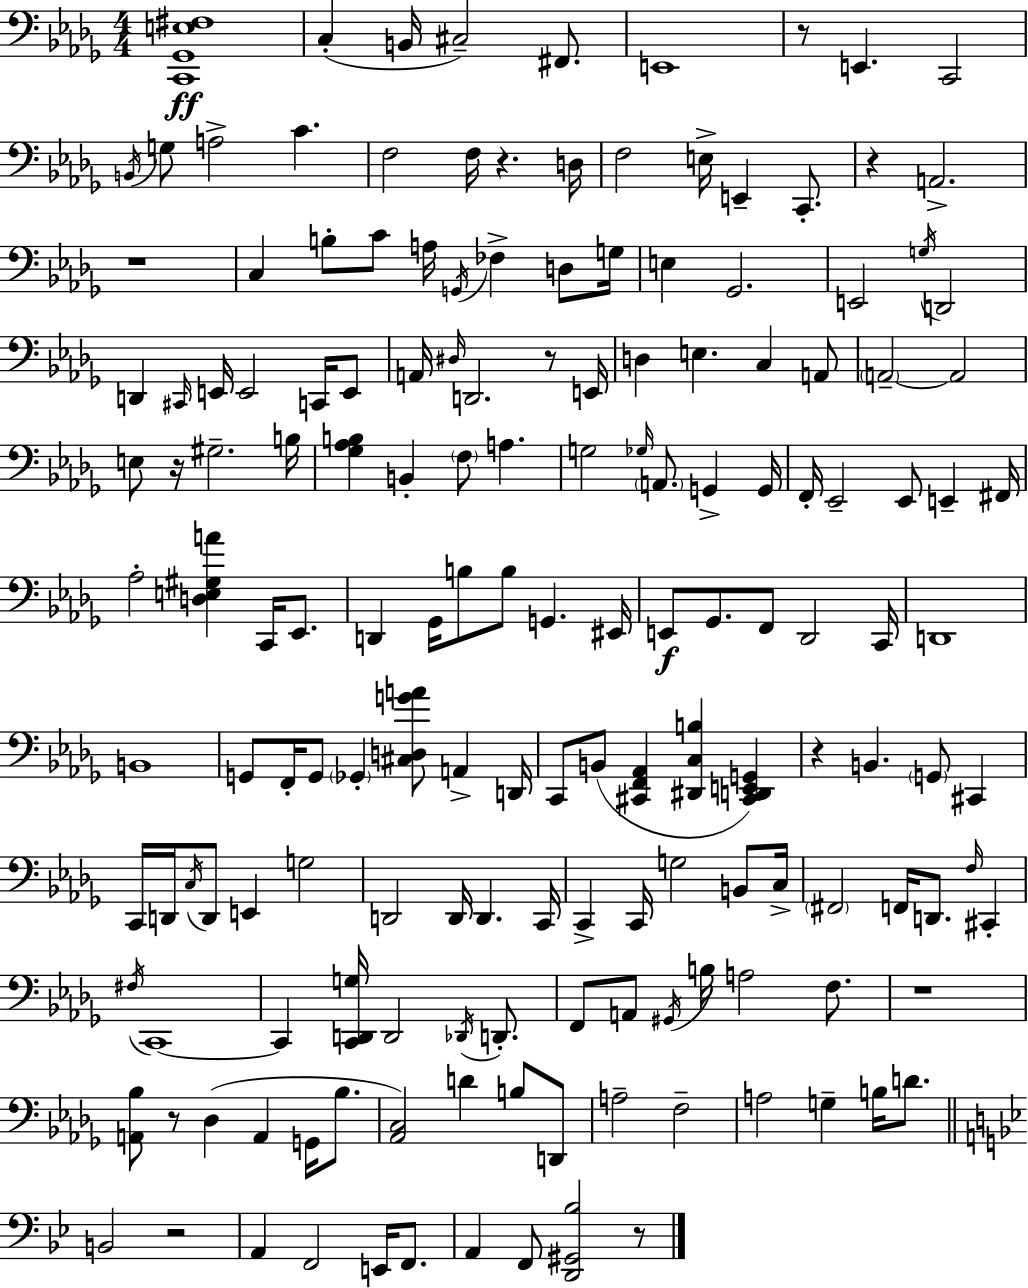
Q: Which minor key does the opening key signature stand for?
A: Bb minor